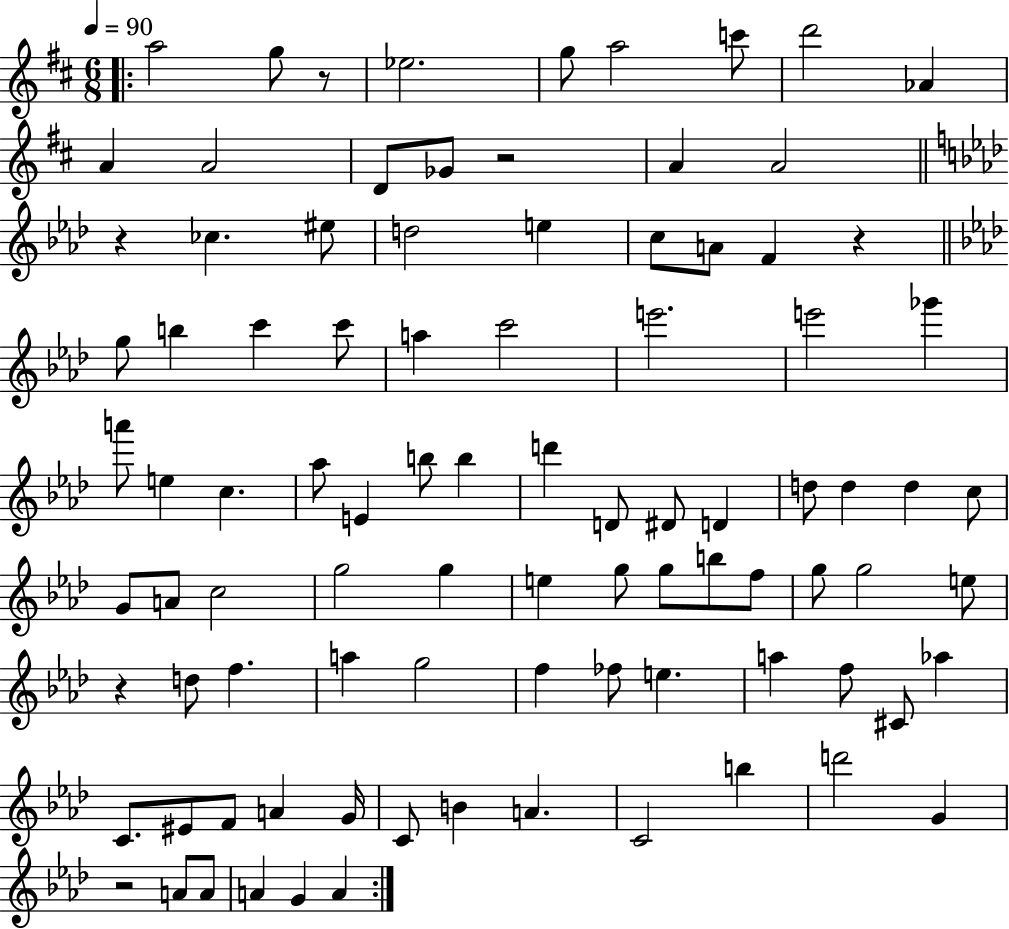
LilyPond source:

{
  \clef treble
  \numericTimeSignature
  \time 6/8
  \key d \major
  \tempo 4 = 90
  \repeat volta 2 { \bar ".|:" a''2 g''8 r8 | ees''2. | g''8 a''2 c'''8 | d'''2 aes'4 | \break a'4 a'2 | d'8 ges'8 r2 | a'4 a'2 | \bar "||" \break \key aes \major r4 ces''4. eis''8 | d''2 e''4 | c''8 a'8 f'4 r4 | \bar "||" \break \key f \minor g''8 b''4 c'''4 c'''8 | a''4 c'''2 | e'''2. | e'''2 ges'''4 | \break a'''8 e''4 c''4. | aes''8 e'4 b''8 b''4 | d'''4 d'8 dis'8 d'4 | d''8 d''4 d''4 c''8 | \break g'8 a'8 c''2 | g''2 g''4 | e''4 g''8 g''8 b''8 f''8 | g''8 g''2 e''8 | \break r4 d''8 f''4. | a''4 g''2 | f''4 fes''8 e''4. | a''4 f''8 cis'8 aes''4 | \break c'8. eis'8 f'8 a'4 g'16 | c'8 b'4 a'4. | c'2 b''4 | d'''2 g'4 | \break r2 a'8 a'8 | a'4 g'4 a'4 | }
}